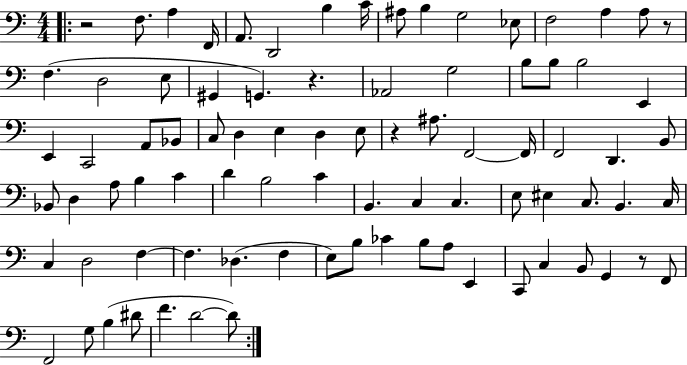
{
  \clef bass
  \numericTimeSignature
  \time 4/4
  \key c \major
  \repeat volta 2 { \bar ".|:" r2 f8. a4 f,16 | a,8. d,2 b4 c'16 | ais8 b4 g2 ees8 | f2 a4 a8 r8 | \break f4.( d2 e8 | gis,4 g,4.) r4. | aes,2 g2 | b8 b8 b2 e,4 | \break e,4 c,2 a,8 bes,8 | c8 d4 e4 d4 e8 | r4 ais8. f,2~ f,16 | f,2 d,4. b,8 | \break bes,8 d4 a8 b4 c'4 | d'4 b2 c'4 | b,4. c4 c4. | e8 eis4 c8. b,4. c16 | \break c4 d2 f4~ | f4. des4.( f4 | e8) b8 ces'4 b8 a8 e,4 | c,8 c4 b,8 g,4 r8 f,8 | \break f,2 g8 b4( dis'8 | f'4. d'2~ d'8) | }
}